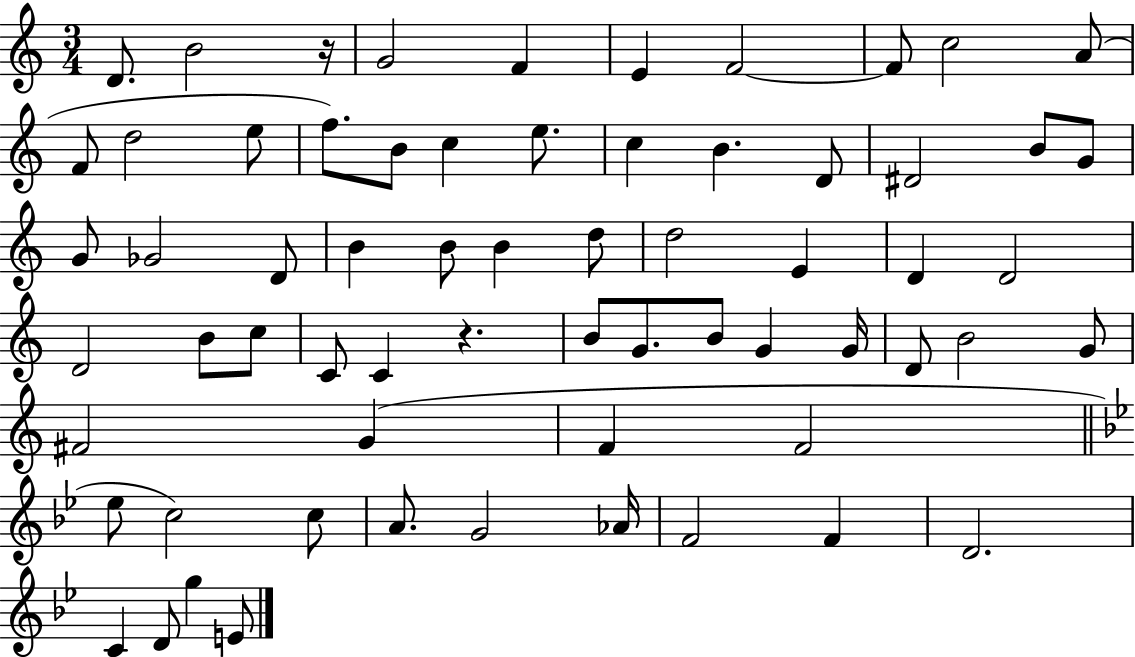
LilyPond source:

{
  \clef treble
  \numericTimeSignature
  \time 3/4
  \key c \major
  d'8. b'2 r16 | g'2 f'4 | e'4 f'2~ | f'8 c''2 a'8( | \break f'8 d''2 e''8 | f''8.) b'8 c''4 e''8. | c''4 b'4. d'8 | dis'2 b'8 g'8 | \break g'8 ges'2 d'8 | b'4 b'8 b'4 d''8 | d''2 e'4 | d'4 d'2 | \break d'2 b'8 c''8 | c'8 c'4 r4. | b'8 g'8. b'8 g'4 g'16 | d'8 b'2 g'8 | \break fis'2 g'4( | f'4 f'2 | \bar "||" \break \key bes \major ees''8 c''2) c''8 | a'8. g'2 aes'16 | f'2 f'4 | d'2. | \break c'4 d'8 g''4 e'8 | \bar "|."
}